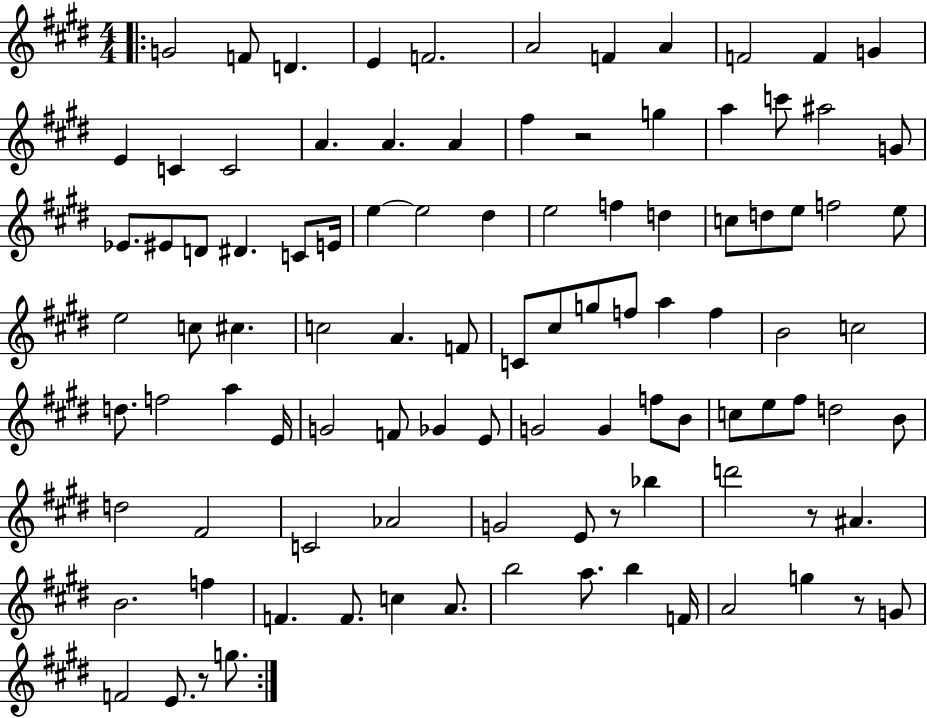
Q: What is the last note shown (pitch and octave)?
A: G5